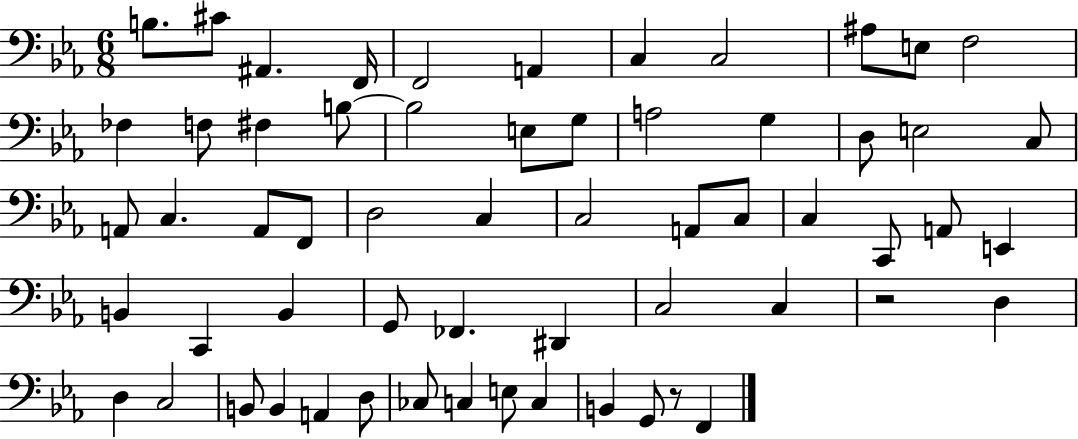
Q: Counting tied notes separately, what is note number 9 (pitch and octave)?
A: A#3